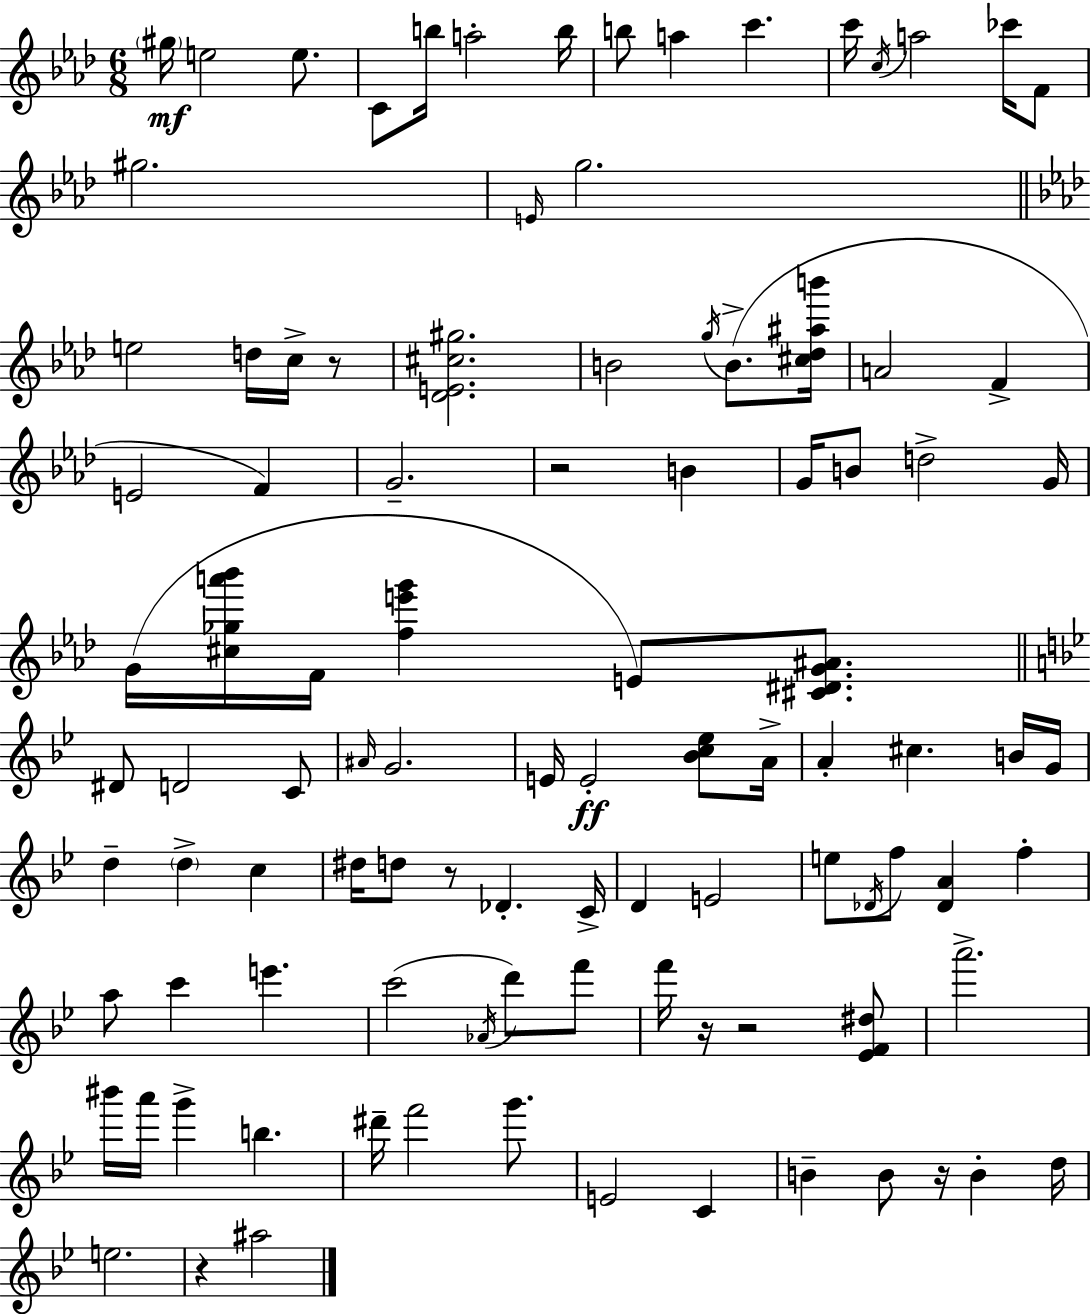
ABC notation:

X:1
T:
M:6/8
L:1/8
K:Fm
!mf!^g/2 =e4 =e3/2 | C =b/2 .=a4 =b/2 | =b =a2 c'3 | c'/2 {/c/2} =a4 _c'/2 F |
^g6 | {=E/2} g6 ||
K:Ab
=e4 =d/2 !accent!c/2 z | [D=E^c^g]6 | =B4 {/g/2} (!accent!=B3/2 [^cd^a=b']/2 | =A4 !accent!F2 |
=E4 F2) | !tenuto!G6 | z4 =B2 | G/2 =B !accent!=d4 G/2 |
(G/2 [^c_g=a'b']/2 F/2 [f=e'=g']2 =E) [^C^D=G^A]3/2 ||
K:Bb
^D =D4 C | {^A/2} G6 | =E/2 !ff!.=E4 [Bc_e] !accent!A/2 | .A2 ^c3 =B/2 G/2 |
!tenuto!d2 !accent!d2 c2 | ^d/2 =d z ._D3 !accent!C/2 | D2 =E4 | =e {/_D/2} f [_DA]2 .f2 |
a c'2 =e'3 | (c'4 {/_A/2} d') f' | f'/2 z/2 z4 [EF^d] | !accent!a'6 |
^b'/2 a'/2 !accent!g'2 =b3 | !tenuto!^d'/2 f'4 g'3/2 | =E4 C2 | !tenuto!=B2 =B z/2 .=B2 d/2 |
=e6 | z2 ^a4 |]